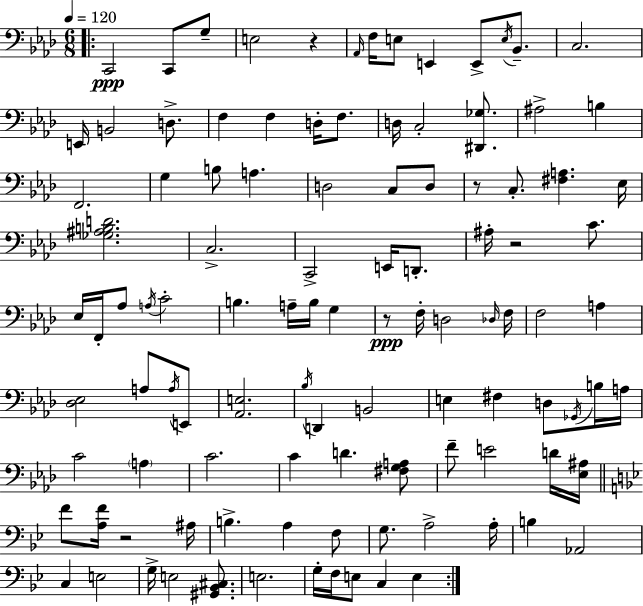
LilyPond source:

{
  \clef bass
  \numericTimeSignature
  \time 6/8
  \key aes \major
  \tempo 4 = 120
  \repeat volta 2 { \bar ".|:" c,2\ppp c,8 g8-- | e2 r4 | \grace { aes,16 } f16 e8 e,4 e,8-> \acciaccatura { e16 } bes,8.-- | c2. | \break e,16 b,2 d8.-> | f4 f4 d16-. f8. | d16 c2-. <dis, ges>8. | ais2-> b4 | \break f,2. | g4 b8 a4. | d2 c8 d8 | r8 c8.-. <fis a>4. ees16 | \break <ges ais b d'>2. | c2.-> | c,2-> e,16 d,8.-. | ais16-. r2 c'8. | \break ees16 f,16-. aes8 \acciaccatura { a16 } c'2-. | b4. a16-- b16 g4 | r8\ppp f16-. d2 \grace { des16 } f16 | f2 a4 | \break <des ees>2 a8 \acciaccatura { a16 } e,8 | <aes, e>2. | \acciaccatura { bes16 } d,4 b,2 | e4 fis4 d8 \acciaccatura { ges,16 } b16 a16 | \break c'2 \parenthesize a4 | c'2. | c'4 d'4. <fis g a>8 | f'8-- e'2 d'16 <ees ais>16 | \break \bar "||" \break \key bes \major f'8 <a f'>16 r2 ais16 | b4.-> a4 f8 | g8. a2-> a16-. | b4 aes,2 | \break c4 e2 | g16-> e2 <gis, bes, cis>8. | e2. | g16-. f16 e8 c4 e4 | \break }
}